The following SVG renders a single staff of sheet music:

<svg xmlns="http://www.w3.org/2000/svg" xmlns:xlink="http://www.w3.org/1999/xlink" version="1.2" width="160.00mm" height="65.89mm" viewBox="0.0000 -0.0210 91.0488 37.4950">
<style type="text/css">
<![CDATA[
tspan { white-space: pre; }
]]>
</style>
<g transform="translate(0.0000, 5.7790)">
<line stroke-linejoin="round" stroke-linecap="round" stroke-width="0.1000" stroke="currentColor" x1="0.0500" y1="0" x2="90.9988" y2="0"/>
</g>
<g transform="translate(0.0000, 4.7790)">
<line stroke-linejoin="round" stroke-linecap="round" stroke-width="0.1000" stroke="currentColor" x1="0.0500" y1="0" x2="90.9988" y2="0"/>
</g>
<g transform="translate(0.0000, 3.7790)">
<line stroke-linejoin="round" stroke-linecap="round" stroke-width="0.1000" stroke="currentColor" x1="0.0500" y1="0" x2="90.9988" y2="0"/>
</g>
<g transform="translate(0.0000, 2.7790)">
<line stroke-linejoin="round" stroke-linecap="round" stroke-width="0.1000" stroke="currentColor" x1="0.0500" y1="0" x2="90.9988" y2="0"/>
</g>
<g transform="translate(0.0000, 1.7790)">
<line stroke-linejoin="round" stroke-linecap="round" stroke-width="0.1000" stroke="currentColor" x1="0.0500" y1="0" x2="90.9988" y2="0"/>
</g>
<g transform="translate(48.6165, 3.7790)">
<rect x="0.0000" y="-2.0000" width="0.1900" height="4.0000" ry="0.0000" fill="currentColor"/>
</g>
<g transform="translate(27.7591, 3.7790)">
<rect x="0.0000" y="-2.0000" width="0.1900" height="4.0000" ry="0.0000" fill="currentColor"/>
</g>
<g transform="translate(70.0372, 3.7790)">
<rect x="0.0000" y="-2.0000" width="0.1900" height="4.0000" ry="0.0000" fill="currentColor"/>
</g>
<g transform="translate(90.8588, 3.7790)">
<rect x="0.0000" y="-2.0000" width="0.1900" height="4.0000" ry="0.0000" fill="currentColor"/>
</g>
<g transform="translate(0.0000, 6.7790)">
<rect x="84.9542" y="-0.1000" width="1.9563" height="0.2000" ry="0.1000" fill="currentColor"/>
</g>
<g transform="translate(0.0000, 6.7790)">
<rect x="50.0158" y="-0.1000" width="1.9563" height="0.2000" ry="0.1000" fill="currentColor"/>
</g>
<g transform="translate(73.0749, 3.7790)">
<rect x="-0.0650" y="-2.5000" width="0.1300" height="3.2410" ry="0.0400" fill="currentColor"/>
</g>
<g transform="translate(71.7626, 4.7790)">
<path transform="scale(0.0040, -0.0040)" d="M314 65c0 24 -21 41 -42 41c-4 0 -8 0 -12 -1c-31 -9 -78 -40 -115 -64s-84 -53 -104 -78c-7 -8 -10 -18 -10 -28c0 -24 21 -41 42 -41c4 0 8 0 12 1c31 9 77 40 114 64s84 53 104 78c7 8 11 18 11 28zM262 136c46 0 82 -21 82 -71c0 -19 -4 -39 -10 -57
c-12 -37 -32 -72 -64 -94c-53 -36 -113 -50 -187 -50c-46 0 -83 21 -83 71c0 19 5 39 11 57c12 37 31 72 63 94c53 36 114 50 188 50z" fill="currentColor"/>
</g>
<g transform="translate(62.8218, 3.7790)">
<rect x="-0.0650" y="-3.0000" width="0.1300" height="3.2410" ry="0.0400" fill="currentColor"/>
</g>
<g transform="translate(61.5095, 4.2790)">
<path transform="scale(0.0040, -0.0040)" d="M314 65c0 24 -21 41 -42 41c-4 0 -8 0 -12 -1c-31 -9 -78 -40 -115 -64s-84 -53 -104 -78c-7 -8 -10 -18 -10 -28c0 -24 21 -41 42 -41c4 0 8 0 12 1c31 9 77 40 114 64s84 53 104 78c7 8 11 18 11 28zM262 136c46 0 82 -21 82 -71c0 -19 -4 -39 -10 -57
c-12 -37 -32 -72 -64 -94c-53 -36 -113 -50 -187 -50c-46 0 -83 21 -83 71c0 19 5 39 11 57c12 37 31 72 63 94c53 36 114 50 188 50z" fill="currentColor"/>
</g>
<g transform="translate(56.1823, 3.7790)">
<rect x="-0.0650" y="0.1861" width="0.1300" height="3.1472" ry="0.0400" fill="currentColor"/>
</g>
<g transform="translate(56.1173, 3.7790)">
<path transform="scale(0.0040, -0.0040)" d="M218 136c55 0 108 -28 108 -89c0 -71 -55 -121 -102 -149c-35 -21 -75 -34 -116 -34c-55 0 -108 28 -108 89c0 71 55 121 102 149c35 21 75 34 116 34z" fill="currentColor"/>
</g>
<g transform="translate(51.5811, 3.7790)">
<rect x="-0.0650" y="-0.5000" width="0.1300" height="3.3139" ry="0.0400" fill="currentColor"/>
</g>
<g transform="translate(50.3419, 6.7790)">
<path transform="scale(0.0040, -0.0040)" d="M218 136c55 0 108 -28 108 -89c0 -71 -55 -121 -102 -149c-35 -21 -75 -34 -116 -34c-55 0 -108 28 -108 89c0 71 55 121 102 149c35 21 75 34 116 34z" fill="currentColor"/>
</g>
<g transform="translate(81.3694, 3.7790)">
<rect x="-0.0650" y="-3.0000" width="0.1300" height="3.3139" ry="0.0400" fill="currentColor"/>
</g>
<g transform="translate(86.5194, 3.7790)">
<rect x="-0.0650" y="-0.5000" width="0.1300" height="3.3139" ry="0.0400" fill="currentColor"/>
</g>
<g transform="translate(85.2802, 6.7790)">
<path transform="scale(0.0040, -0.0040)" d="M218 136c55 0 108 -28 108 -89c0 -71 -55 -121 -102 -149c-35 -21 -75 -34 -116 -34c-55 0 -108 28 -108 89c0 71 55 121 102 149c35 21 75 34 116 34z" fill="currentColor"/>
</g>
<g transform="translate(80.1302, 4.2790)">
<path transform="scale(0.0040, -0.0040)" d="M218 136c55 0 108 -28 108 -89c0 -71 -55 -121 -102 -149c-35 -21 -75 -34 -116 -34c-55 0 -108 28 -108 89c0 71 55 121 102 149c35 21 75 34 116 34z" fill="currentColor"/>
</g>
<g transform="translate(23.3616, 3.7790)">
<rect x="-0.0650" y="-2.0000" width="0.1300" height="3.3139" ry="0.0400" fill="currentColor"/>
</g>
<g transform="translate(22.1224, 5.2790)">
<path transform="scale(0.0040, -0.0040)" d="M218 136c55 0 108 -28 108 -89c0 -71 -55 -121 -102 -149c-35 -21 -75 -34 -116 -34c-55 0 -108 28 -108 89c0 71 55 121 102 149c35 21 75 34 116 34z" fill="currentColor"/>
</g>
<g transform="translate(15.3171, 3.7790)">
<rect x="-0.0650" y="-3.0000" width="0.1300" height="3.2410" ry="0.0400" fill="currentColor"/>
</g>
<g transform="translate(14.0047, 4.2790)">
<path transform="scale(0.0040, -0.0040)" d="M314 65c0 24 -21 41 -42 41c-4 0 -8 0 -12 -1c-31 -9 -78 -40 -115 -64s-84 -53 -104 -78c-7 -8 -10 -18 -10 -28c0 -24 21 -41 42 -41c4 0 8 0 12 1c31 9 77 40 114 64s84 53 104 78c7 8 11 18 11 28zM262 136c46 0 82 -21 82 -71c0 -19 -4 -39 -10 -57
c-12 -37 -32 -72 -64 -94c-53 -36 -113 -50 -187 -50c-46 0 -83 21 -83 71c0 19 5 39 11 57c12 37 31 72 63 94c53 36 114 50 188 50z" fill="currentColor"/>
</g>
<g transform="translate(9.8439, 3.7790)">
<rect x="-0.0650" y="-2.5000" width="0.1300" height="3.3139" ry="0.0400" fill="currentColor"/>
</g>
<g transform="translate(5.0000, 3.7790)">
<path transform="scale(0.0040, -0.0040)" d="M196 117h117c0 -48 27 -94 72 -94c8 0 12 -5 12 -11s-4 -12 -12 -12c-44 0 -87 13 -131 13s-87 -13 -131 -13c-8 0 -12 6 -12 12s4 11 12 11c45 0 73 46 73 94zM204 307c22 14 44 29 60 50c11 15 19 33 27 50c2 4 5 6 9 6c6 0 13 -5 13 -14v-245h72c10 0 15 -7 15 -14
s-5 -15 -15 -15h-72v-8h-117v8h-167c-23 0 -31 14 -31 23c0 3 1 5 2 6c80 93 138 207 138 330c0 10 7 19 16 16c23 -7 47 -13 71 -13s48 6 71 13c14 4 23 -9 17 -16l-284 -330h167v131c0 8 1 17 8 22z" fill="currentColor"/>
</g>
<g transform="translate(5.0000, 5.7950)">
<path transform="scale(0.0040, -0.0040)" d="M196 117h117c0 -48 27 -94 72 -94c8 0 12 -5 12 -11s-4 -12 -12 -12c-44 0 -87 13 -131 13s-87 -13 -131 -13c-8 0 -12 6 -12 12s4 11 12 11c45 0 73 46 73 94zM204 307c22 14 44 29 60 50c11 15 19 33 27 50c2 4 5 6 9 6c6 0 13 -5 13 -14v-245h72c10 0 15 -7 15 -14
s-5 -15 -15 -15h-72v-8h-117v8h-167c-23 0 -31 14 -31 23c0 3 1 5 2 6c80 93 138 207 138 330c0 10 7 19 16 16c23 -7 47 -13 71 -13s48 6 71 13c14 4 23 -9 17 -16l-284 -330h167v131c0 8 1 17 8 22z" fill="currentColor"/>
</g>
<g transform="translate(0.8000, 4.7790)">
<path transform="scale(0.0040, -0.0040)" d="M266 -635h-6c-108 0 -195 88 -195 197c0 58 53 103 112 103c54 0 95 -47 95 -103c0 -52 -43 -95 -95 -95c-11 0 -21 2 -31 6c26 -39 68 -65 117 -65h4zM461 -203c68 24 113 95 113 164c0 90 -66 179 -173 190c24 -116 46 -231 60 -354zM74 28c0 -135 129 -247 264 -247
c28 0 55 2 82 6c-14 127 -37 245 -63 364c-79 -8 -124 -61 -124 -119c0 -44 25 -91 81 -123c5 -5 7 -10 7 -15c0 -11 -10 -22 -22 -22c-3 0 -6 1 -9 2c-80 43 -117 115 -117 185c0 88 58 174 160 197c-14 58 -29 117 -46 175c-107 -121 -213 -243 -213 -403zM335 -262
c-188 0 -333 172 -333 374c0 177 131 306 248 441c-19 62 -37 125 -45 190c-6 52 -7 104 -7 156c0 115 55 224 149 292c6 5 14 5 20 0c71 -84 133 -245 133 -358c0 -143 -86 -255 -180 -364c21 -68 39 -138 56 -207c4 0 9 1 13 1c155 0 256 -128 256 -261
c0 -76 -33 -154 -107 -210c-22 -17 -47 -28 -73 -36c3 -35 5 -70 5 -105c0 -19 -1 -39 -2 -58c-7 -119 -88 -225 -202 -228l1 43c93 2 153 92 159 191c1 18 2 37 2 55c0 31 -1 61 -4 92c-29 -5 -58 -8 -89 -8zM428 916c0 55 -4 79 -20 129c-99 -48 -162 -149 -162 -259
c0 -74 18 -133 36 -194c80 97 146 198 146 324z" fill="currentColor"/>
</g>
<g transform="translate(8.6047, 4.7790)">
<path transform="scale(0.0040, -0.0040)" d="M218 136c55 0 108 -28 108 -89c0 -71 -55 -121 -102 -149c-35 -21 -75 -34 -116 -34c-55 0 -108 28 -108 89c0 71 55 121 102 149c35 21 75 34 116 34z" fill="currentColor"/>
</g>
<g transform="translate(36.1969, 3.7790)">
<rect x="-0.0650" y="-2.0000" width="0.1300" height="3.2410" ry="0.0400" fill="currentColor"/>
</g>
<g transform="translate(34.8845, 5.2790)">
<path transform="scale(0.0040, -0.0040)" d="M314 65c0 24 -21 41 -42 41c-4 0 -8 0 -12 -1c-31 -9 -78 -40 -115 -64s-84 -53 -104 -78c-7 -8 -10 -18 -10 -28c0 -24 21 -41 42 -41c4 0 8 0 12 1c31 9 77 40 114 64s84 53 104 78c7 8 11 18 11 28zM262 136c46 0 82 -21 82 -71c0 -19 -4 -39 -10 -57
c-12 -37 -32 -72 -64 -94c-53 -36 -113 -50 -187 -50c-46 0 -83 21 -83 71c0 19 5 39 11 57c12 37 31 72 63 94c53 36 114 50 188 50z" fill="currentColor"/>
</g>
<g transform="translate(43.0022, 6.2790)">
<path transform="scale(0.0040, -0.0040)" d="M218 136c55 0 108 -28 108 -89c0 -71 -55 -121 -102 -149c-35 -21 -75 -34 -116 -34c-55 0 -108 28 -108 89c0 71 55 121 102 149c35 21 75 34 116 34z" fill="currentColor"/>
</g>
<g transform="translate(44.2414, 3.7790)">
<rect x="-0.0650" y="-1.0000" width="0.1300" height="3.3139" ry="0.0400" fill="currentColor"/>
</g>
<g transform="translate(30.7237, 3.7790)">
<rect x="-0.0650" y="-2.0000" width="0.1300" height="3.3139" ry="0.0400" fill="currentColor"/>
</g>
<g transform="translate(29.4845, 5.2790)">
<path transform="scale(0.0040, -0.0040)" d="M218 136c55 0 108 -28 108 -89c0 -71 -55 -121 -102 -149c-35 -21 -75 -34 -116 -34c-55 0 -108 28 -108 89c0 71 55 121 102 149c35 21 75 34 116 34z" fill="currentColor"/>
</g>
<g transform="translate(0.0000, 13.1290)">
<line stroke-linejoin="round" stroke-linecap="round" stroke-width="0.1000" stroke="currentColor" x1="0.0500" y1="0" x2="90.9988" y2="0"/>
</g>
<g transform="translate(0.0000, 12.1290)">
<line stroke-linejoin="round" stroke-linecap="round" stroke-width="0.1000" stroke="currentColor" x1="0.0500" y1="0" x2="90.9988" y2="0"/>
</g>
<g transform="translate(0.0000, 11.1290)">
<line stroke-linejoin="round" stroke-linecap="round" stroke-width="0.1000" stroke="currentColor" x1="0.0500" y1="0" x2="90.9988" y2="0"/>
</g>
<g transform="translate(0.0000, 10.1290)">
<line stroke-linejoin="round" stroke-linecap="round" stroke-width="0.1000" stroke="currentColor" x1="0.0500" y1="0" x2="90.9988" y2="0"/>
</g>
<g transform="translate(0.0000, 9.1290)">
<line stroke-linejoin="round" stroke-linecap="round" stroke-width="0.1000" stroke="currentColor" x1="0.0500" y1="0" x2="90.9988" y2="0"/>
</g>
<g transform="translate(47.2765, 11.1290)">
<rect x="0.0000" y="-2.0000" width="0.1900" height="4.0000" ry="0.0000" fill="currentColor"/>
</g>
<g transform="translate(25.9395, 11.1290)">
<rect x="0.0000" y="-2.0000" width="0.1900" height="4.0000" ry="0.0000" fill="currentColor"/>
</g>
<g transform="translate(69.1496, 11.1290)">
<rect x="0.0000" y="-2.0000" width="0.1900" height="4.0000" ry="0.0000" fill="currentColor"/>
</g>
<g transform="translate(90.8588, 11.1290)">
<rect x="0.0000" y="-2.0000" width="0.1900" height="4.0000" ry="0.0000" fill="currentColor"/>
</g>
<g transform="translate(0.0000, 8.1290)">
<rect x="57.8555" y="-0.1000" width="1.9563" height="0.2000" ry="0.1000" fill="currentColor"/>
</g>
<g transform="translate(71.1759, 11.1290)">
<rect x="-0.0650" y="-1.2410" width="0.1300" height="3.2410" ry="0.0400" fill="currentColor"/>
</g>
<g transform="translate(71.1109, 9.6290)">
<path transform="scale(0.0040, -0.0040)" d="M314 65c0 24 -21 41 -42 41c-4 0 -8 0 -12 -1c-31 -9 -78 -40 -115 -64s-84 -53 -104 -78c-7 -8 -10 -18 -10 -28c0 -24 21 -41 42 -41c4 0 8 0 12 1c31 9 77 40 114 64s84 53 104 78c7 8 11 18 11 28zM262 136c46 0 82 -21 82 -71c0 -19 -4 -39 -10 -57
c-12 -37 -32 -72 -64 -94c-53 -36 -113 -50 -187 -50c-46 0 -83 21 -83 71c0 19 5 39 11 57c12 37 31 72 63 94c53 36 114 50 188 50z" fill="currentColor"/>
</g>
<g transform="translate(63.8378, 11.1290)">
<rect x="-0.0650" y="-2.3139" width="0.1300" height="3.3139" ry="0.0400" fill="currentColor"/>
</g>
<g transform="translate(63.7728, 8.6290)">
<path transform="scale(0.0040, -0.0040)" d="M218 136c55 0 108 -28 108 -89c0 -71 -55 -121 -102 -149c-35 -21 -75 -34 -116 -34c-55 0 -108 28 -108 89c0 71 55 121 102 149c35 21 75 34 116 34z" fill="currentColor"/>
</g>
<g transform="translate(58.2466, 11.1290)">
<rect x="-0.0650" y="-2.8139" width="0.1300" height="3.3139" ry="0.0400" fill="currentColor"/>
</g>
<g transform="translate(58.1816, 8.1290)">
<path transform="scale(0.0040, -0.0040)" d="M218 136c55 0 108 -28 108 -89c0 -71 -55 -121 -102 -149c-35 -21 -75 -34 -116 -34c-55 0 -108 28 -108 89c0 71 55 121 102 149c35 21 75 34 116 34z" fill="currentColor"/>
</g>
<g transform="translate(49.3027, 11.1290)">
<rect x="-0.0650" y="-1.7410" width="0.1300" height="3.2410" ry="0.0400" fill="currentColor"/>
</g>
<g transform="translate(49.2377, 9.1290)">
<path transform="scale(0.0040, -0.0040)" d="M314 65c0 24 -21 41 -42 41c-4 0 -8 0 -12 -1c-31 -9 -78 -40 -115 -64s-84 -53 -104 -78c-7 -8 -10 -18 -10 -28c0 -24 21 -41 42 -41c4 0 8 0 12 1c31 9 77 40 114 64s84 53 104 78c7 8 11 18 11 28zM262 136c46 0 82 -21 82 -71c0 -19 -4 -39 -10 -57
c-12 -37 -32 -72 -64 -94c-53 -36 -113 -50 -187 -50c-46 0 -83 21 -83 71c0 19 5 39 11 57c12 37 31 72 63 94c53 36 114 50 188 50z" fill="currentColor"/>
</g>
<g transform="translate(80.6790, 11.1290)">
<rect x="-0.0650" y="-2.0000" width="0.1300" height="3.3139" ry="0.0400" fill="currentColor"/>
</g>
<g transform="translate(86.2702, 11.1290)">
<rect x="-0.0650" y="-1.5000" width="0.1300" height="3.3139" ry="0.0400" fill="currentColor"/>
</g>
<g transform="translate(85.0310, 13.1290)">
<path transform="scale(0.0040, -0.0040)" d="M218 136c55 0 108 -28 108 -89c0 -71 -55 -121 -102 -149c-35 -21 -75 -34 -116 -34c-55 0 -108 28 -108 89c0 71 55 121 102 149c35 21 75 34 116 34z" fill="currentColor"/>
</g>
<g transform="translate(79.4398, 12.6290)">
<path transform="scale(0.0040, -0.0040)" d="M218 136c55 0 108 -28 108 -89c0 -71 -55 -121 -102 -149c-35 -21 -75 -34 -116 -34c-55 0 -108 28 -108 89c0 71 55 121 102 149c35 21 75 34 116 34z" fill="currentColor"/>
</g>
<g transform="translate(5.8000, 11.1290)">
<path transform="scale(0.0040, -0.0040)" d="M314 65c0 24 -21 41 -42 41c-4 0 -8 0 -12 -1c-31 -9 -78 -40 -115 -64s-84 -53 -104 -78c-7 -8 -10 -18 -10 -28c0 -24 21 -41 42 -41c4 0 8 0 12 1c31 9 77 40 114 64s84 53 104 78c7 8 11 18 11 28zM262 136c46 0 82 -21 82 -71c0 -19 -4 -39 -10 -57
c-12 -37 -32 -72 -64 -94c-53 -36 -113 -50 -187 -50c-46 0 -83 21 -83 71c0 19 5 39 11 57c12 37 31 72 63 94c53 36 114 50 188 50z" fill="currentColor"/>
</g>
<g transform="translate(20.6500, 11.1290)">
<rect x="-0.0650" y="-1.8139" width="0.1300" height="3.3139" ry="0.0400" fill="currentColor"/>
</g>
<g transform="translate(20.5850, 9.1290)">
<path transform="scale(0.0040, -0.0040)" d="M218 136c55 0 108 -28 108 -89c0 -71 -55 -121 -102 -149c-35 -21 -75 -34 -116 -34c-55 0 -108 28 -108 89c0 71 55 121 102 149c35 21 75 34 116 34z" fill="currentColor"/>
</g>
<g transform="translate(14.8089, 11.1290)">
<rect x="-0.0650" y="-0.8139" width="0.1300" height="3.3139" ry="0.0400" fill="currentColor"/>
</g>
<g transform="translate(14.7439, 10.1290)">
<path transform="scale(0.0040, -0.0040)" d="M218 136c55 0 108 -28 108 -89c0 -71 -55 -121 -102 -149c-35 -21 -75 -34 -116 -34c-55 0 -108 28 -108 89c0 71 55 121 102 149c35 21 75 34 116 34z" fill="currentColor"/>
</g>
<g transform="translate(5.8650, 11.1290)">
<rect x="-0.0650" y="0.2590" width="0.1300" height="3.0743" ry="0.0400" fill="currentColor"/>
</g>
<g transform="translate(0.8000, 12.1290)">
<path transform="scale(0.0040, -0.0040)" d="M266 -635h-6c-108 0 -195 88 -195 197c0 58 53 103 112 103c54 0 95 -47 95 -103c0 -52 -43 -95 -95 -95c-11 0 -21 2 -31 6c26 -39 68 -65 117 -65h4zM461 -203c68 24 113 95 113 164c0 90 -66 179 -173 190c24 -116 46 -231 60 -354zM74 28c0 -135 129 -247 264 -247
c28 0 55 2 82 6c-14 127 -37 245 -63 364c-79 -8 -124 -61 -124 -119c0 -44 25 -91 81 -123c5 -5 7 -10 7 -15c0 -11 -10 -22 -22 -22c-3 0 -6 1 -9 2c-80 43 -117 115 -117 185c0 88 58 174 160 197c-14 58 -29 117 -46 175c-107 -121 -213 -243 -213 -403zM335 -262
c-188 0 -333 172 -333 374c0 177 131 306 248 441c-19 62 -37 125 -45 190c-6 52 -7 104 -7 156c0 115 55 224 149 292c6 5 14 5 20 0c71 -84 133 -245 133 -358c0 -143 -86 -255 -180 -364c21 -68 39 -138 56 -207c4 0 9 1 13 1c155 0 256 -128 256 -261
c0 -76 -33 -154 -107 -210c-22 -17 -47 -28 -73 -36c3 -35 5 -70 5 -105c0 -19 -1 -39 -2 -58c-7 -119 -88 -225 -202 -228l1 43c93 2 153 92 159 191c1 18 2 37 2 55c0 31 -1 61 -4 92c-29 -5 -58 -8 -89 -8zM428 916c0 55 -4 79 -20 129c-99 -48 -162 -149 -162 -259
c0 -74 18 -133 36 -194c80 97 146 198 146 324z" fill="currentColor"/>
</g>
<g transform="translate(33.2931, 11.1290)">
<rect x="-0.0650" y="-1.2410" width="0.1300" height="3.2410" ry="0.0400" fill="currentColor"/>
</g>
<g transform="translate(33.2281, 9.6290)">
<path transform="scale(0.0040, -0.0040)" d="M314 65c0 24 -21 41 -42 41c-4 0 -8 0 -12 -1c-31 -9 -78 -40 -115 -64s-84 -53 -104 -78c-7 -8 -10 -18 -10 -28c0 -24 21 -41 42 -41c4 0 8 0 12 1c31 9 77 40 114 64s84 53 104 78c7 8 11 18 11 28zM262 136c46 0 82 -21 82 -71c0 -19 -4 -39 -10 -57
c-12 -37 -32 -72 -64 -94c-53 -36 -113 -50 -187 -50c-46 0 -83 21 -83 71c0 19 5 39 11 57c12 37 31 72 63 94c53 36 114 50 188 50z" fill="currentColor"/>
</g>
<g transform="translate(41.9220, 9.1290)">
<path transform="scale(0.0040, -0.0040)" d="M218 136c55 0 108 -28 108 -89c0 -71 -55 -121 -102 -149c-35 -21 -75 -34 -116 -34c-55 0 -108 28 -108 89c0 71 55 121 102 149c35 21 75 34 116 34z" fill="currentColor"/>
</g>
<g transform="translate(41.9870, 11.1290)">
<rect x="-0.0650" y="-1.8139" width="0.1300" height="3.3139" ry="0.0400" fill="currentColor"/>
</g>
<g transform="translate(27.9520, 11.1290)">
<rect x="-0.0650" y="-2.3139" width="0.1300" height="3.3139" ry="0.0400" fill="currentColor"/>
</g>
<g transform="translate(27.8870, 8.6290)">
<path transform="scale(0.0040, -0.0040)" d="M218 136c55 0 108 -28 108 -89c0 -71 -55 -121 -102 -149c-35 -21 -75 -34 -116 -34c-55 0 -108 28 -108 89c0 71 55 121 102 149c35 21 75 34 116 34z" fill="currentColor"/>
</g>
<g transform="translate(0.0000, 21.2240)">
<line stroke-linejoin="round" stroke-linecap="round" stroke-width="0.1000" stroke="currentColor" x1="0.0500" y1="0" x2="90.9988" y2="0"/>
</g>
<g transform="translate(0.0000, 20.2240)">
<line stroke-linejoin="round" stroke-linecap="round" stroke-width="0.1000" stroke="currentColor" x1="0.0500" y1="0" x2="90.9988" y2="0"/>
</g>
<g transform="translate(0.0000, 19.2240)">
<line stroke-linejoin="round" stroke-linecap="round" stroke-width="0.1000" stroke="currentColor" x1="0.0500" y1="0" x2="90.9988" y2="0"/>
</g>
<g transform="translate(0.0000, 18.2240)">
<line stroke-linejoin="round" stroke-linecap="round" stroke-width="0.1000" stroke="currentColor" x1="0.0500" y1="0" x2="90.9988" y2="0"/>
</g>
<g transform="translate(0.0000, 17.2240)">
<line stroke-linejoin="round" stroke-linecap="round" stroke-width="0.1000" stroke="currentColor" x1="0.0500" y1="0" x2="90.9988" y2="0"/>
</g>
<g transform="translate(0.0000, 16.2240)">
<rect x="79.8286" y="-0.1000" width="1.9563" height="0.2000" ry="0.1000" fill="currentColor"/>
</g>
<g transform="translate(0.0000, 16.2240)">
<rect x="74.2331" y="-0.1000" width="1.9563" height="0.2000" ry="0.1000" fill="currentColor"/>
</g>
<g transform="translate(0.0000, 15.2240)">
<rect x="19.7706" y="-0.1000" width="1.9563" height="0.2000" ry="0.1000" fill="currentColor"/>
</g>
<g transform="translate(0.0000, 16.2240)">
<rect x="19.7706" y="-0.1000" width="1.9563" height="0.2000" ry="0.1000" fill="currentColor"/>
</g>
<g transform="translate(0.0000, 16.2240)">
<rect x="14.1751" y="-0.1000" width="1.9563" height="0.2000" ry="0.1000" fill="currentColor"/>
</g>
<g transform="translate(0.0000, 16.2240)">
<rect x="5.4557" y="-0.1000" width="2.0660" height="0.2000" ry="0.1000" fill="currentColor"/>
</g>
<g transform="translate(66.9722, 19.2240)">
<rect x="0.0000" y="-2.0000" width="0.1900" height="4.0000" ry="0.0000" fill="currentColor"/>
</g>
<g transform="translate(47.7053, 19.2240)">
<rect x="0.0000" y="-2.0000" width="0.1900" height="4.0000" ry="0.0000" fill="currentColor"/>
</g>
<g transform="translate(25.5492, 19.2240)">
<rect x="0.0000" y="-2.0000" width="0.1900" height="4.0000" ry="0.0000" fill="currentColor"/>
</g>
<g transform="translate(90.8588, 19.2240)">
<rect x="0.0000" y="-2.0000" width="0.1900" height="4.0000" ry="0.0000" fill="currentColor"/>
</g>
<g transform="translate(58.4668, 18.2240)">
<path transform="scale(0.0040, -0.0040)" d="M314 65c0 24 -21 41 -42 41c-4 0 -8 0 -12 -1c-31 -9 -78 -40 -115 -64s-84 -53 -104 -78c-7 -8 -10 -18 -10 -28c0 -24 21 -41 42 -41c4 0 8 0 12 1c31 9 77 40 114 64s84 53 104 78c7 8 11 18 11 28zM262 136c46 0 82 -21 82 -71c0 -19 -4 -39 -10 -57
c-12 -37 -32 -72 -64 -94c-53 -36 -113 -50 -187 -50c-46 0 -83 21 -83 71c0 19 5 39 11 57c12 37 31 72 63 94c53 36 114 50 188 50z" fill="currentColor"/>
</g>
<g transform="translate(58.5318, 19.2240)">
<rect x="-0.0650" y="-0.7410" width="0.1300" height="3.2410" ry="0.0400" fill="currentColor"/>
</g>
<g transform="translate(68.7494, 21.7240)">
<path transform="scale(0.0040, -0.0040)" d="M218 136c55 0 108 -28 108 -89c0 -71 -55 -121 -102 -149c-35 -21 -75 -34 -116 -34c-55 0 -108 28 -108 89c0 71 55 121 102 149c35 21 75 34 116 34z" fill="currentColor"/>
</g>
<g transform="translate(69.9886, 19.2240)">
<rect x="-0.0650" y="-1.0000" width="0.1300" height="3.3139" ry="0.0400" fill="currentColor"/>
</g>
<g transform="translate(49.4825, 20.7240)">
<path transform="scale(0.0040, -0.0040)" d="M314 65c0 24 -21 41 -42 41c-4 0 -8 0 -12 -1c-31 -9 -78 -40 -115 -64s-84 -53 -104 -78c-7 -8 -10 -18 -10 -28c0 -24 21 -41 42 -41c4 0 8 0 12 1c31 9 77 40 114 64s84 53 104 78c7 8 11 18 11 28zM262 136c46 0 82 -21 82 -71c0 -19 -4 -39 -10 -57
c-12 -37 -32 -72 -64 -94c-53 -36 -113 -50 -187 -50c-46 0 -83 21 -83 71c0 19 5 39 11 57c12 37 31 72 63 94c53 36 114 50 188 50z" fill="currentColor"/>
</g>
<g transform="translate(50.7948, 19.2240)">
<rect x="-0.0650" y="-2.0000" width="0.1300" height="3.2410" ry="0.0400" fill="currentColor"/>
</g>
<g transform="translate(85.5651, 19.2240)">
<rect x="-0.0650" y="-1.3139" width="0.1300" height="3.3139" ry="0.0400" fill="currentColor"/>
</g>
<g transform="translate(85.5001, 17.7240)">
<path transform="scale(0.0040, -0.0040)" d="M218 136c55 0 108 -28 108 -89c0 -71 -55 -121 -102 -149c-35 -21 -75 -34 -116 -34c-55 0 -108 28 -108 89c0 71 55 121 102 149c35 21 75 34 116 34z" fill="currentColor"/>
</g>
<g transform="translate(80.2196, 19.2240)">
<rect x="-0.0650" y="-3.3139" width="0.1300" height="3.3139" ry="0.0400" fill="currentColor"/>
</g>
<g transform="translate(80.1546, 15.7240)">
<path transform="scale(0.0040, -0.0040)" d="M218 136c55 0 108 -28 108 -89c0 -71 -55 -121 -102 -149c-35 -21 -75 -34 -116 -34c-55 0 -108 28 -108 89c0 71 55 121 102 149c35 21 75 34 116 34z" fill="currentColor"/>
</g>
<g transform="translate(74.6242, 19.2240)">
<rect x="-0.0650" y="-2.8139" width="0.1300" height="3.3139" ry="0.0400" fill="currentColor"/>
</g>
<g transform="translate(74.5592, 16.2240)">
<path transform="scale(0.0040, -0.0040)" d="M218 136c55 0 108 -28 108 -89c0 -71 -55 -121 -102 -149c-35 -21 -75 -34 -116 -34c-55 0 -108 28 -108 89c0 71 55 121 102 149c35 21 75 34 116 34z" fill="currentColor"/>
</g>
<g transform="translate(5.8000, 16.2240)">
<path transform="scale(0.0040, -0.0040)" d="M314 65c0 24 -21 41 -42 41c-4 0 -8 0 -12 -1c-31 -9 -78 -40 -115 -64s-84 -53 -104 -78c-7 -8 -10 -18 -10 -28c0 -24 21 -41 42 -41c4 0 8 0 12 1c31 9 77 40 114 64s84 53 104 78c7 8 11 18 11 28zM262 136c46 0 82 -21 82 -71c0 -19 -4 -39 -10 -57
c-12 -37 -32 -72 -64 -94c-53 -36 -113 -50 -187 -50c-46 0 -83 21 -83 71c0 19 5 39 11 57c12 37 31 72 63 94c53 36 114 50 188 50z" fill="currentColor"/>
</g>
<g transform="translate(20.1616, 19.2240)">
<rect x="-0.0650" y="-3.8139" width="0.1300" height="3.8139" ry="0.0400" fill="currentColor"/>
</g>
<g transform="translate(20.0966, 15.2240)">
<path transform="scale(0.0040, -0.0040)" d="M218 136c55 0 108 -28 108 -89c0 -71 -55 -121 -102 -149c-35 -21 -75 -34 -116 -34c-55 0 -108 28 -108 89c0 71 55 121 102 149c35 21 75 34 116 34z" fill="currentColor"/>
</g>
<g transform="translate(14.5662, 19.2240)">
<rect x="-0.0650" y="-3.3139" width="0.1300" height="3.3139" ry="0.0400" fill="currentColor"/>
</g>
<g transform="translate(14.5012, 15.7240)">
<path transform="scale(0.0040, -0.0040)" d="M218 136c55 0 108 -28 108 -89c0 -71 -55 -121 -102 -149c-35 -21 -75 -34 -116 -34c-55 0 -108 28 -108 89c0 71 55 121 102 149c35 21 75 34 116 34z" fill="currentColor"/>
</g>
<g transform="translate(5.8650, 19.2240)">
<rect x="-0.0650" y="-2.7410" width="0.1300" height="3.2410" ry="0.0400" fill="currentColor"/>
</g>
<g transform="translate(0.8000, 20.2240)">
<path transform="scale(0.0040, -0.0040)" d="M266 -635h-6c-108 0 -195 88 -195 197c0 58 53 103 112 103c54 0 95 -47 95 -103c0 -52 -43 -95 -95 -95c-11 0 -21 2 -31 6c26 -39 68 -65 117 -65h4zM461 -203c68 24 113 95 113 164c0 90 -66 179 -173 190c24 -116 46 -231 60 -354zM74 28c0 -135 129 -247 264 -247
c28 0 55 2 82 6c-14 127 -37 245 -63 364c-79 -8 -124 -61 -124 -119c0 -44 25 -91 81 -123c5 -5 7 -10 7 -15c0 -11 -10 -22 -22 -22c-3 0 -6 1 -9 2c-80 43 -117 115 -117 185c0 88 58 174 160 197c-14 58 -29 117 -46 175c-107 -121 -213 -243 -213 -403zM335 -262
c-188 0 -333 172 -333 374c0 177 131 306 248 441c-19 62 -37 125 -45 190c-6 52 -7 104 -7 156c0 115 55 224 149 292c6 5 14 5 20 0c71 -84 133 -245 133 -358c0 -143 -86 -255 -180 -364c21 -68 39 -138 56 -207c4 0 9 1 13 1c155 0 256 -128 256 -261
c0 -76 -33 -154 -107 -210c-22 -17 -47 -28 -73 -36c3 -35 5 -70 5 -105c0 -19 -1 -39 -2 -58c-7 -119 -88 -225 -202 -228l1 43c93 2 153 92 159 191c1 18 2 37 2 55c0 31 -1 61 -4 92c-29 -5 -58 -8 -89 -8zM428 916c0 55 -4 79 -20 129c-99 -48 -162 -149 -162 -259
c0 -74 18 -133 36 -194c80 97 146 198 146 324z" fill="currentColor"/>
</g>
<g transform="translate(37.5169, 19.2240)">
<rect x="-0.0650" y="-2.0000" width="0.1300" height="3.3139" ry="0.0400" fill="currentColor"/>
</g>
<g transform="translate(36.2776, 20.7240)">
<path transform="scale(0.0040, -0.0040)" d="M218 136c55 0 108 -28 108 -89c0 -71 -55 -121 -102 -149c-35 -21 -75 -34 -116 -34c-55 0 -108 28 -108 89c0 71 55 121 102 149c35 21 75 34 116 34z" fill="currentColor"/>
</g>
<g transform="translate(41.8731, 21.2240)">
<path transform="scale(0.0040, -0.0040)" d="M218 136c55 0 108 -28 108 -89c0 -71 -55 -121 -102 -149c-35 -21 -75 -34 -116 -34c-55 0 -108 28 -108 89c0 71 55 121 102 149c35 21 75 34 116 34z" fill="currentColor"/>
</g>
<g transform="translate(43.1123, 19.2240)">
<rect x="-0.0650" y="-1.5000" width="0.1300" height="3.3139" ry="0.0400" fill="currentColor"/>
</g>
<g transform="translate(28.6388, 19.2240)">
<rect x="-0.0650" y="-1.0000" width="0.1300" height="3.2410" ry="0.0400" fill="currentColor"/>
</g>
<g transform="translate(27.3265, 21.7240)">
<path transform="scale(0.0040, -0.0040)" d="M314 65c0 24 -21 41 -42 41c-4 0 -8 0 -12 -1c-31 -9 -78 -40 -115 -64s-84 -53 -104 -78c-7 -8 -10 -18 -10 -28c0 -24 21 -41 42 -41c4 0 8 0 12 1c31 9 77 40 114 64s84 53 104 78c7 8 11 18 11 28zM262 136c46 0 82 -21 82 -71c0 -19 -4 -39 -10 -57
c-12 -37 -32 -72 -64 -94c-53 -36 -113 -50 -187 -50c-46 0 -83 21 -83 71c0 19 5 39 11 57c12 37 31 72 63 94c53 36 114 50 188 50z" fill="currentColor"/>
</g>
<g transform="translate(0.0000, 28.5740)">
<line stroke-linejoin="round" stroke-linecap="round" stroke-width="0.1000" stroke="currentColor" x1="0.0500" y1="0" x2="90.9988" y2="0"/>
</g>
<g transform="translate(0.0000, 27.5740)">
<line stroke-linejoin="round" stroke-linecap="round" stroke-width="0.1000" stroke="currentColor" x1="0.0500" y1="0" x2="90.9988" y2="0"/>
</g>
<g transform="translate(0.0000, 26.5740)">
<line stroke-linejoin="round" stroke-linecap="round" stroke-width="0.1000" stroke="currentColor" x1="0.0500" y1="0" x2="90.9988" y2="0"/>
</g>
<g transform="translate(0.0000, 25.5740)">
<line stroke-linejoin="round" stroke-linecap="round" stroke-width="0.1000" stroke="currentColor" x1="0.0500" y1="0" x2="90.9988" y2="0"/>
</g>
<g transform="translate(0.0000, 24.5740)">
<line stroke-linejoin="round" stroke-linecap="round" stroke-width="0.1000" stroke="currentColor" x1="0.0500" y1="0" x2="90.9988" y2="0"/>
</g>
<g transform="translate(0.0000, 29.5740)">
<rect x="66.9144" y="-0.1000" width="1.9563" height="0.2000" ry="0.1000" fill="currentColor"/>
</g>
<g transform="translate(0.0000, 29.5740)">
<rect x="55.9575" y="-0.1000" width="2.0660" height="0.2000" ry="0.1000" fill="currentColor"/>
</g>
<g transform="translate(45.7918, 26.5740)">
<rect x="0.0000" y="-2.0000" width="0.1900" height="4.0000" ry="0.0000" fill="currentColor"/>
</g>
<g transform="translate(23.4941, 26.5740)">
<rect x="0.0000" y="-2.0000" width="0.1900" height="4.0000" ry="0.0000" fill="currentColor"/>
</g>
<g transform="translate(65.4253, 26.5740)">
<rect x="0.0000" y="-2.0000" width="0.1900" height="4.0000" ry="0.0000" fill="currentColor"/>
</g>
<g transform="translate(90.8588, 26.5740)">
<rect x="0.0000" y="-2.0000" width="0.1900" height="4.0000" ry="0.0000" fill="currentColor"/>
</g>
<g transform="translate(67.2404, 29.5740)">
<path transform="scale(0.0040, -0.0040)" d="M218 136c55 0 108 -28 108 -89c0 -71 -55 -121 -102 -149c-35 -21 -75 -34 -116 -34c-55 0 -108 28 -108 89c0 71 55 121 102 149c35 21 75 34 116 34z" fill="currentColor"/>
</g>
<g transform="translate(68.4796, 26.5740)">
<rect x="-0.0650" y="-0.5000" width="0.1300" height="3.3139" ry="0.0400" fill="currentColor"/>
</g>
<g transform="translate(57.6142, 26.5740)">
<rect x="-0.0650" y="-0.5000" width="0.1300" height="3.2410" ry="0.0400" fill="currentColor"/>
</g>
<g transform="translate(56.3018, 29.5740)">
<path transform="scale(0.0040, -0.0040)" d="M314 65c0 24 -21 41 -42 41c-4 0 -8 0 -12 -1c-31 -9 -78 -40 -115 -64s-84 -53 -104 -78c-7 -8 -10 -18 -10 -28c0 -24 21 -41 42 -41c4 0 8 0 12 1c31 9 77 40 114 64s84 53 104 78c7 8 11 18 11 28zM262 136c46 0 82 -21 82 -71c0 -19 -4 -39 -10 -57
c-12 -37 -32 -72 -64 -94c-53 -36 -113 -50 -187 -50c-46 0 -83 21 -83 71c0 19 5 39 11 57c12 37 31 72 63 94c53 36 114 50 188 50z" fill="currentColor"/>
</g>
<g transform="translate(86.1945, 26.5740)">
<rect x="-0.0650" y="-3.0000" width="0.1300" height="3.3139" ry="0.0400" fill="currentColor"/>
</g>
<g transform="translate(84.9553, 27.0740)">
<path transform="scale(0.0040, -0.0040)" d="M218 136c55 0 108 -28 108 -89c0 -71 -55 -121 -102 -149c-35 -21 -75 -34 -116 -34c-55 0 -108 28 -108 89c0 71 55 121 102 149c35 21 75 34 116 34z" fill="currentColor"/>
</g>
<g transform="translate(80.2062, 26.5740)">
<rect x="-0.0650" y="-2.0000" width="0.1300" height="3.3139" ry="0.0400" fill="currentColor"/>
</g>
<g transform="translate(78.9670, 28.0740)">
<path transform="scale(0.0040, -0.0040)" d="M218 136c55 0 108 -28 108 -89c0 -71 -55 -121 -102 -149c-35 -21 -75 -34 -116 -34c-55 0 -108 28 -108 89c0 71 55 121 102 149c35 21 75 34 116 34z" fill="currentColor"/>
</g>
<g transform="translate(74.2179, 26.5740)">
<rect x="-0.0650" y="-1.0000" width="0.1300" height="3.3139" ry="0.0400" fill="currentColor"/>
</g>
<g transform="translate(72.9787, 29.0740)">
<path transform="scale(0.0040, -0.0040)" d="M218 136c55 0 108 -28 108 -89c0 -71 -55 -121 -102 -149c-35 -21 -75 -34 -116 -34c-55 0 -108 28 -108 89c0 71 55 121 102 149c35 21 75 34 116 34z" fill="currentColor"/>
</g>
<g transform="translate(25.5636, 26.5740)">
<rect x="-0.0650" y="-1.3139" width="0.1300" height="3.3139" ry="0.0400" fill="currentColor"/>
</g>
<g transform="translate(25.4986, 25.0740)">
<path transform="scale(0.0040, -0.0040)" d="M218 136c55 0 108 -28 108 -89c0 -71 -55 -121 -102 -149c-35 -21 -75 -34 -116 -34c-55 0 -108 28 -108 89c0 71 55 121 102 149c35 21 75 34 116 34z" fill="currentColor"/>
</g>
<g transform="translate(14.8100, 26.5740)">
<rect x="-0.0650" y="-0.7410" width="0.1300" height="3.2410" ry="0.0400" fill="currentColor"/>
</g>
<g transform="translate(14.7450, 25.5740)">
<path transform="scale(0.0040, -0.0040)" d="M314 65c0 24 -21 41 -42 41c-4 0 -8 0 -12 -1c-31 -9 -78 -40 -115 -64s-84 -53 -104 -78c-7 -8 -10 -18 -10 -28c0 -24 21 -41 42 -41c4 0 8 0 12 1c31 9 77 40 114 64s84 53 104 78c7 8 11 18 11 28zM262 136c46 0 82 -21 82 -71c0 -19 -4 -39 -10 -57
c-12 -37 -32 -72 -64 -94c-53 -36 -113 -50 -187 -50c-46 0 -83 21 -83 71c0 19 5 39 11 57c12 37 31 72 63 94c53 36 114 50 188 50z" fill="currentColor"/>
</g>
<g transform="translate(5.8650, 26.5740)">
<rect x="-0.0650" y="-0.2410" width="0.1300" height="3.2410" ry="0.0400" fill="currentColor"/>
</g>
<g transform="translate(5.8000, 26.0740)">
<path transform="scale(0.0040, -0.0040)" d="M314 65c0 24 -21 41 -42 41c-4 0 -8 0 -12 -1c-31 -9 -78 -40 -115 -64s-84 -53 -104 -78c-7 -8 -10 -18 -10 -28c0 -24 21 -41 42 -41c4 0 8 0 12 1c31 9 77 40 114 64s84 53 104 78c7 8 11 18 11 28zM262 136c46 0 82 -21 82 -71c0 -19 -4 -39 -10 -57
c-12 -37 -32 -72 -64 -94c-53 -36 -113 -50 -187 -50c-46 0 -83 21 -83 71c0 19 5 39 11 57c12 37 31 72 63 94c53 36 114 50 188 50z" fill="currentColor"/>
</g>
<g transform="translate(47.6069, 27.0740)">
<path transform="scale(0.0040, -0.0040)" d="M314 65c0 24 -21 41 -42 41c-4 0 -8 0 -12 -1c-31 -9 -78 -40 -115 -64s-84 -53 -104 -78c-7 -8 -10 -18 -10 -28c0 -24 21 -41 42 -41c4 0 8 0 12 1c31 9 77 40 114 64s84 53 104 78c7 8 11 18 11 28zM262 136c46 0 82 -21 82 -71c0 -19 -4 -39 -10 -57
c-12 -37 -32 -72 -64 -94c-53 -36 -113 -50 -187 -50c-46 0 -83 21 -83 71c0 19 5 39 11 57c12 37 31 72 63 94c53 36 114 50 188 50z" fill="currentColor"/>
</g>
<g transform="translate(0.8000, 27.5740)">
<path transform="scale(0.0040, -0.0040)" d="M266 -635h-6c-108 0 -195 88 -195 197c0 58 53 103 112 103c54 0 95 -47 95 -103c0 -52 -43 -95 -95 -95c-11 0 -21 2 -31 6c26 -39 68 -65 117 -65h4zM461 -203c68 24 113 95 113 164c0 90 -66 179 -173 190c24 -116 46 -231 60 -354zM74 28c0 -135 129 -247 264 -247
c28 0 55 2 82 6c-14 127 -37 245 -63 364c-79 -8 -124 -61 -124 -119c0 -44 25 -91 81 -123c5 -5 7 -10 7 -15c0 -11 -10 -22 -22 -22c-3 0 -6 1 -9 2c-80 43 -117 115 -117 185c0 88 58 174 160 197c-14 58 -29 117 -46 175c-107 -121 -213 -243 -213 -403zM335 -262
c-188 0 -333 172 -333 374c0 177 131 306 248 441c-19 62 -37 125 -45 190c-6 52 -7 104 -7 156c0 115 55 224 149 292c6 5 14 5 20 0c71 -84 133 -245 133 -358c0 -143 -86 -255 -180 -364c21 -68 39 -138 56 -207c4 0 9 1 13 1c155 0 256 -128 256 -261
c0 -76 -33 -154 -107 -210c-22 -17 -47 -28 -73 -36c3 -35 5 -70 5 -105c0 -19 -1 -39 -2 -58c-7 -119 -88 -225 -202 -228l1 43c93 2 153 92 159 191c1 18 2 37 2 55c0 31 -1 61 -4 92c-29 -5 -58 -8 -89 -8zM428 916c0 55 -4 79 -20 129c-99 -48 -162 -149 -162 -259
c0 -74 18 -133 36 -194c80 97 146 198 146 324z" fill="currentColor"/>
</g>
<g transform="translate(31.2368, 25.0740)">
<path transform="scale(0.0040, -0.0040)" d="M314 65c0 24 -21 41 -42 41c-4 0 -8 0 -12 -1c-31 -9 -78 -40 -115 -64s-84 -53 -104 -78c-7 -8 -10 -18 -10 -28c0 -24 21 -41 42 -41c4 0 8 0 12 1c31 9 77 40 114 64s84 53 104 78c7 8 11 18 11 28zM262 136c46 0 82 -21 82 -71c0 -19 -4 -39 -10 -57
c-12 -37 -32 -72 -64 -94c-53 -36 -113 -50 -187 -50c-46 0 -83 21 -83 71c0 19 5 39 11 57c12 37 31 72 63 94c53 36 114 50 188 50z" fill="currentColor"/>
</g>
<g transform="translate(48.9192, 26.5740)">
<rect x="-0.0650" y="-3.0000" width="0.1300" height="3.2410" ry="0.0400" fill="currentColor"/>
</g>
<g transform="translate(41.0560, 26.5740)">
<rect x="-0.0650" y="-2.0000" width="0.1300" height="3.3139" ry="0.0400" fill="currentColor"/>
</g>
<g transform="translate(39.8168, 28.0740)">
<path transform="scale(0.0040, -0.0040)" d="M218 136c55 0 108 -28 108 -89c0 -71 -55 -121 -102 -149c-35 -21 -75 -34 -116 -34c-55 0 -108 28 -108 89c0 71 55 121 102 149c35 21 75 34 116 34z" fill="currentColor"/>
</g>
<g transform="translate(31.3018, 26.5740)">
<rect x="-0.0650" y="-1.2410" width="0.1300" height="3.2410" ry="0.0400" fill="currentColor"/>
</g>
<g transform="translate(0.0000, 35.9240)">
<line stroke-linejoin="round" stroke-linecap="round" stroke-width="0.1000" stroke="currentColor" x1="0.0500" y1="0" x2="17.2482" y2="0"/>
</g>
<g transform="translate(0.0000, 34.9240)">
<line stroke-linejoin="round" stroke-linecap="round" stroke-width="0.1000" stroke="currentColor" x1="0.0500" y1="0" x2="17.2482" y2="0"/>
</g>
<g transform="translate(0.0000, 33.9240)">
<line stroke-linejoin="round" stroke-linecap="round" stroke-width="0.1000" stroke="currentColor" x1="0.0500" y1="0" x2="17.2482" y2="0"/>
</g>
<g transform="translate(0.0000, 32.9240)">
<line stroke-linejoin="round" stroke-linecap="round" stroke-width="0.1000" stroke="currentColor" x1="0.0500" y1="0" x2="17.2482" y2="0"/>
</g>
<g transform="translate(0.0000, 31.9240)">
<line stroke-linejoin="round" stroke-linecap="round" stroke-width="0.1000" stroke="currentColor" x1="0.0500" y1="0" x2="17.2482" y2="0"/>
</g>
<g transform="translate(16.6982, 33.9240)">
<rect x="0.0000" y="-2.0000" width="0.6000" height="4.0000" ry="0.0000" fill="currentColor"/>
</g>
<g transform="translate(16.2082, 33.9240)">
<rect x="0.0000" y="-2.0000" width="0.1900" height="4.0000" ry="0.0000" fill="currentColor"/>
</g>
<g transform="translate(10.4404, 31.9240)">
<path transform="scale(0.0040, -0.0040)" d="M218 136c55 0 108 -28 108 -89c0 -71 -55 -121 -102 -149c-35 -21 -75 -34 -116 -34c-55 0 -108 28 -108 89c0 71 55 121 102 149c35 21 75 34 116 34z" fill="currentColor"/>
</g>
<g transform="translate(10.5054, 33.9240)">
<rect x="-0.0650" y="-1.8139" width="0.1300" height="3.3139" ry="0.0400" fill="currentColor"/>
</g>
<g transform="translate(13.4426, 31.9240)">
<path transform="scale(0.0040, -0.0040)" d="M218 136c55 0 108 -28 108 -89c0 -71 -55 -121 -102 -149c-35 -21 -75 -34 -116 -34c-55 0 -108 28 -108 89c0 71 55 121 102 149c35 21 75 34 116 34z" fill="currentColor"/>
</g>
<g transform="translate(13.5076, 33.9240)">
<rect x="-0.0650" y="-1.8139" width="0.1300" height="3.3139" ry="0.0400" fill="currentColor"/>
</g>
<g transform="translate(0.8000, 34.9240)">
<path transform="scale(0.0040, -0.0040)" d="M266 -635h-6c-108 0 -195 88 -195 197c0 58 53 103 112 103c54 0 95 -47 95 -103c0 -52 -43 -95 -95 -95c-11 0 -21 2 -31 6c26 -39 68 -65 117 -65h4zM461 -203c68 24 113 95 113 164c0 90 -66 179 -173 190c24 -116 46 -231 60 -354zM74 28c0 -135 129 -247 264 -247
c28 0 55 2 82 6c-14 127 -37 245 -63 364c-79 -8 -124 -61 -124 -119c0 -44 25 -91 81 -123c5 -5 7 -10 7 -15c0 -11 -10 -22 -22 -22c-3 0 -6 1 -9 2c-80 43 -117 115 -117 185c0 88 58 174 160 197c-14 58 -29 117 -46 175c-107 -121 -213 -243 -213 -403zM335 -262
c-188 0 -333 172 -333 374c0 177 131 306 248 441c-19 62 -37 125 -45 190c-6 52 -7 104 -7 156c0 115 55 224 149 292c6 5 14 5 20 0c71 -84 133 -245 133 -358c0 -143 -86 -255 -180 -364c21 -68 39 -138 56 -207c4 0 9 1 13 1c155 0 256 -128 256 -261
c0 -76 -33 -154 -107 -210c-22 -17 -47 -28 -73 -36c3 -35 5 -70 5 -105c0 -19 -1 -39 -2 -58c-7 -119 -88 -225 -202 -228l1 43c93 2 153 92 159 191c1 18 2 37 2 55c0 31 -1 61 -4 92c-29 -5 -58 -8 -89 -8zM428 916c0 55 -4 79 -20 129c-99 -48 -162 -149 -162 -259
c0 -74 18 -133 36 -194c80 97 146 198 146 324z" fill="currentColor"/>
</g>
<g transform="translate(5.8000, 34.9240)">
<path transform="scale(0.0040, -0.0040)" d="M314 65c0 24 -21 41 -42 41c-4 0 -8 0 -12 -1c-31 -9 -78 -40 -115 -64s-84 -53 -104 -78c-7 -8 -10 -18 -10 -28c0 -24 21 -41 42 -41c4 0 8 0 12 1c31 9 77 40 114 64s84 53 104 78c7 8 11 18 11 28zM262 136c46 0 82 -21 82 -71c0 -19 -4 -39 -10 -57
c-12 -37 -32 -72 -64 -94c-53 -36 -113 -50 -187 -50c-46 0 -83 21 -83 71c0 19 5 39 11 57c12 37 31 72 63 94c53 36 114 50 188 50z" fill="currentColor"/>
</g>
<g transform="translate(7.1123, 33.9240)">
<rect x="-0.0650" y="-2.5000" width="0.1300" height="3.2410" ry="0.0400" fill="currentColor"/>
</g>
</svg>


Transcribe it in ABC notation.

X:1
T:
M:4/4
L:1/8
K:C
G2 A4 F2 | F2 F4 D2 | C2 B2 A4 | G4 A2 C2 |
B4 d2 f2 | g2 e4 f2 | f4 a2 g2 | e4 F2 E2 |
a4 b2 c'2 | D4 F2 E2 | F4 d4 | D2 a2 b2 e2 |
c4 d4 | e2 e4 F2 | A4 C4 | C2 D2 F2 A2 |
G4 f2 f2 |]